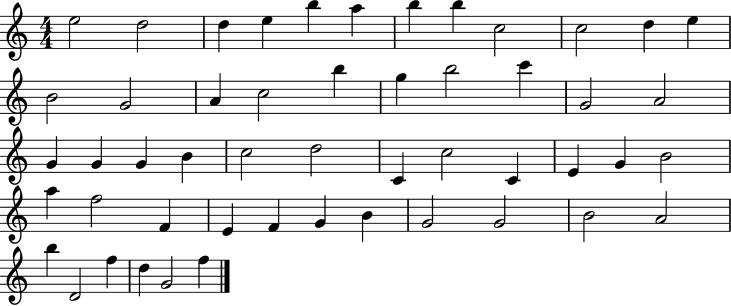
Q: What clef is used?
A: treble